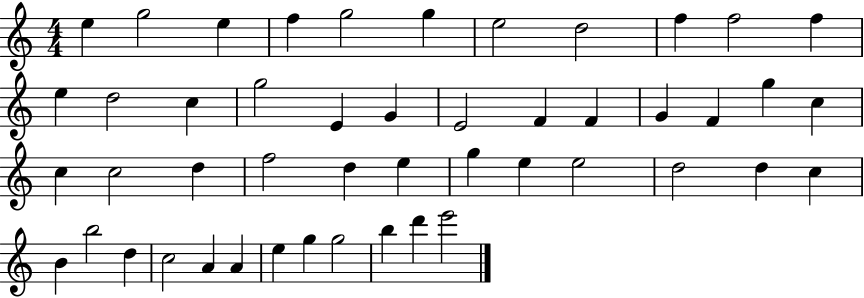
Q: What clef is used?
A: treble